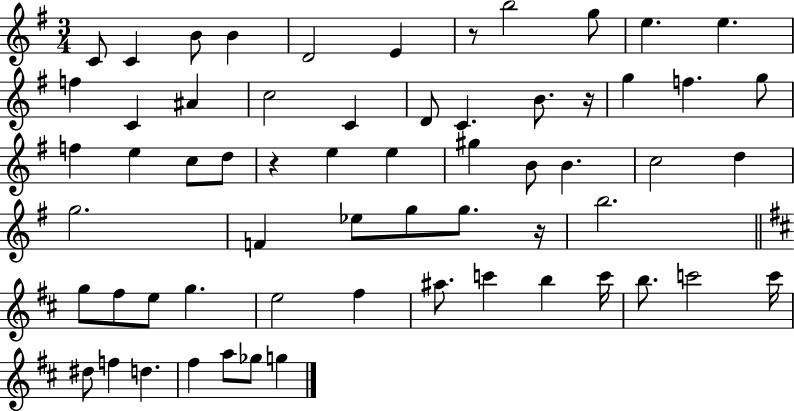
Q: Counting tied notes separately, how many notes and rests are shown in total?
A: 62